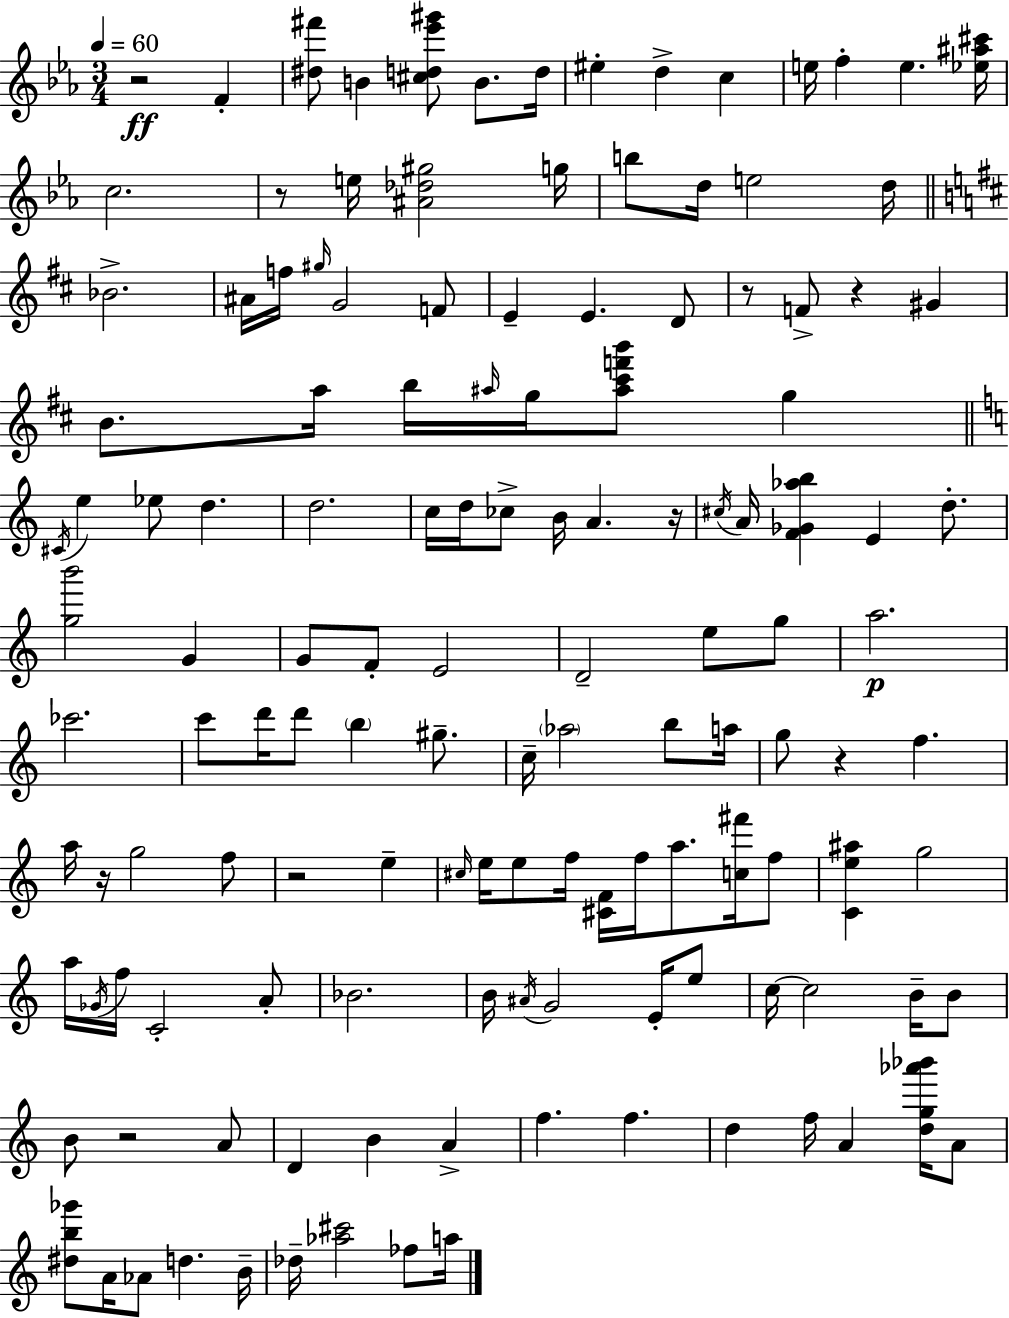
X:1
T:
M:3/4
L:1/8
Q:1/4=60
K:Eb
!ff!z4 .F2 | [^d^f'] =B2 [^c=de'^g'] =B3/2 =d/2 | .^e2 !accent!d2 c2 | =e/2 .f2 =e3 [_e^a^c']/2 |
c6 | z =e/2 [^A_d^g]4 =g/2 | =b d/2 =e4 d/2 ||
K:D
!accent!_B6 | ^A/2 =f/2 {^g/2} =G4 =F | !tenuto!E2 E3 D | z !accent!=F z2 ^G2 |
B3/2 a/2 b/2 {^a/2} g/2 [^ac'=f'b'] g2 ||
K:C
{/^C/2} e2 _e d3 | d6 | c/2 d/2 !accent!_c B/2 A3 z/2 | {/^c/2} A/2 [F_G_ab]2 E2 .d3/2 |
[gb']4 G2 | G .F E4 | !tenuto!D4 e g | !p!a6 |
_c'6 | c' d'/2 d' b2 !tenuto!^g3/2 | !tenuto!c/2 _a4 b =a/2 | g z2 f3 |
a/2 z/2 g4 f | z4 !tenuto!e2 | {^c/2} e/2 e f/2 [^CF]/2 f/2 a3/2 [=c^f']/2 =f | [Ce^a]2 g4 |
a/2 {/_G/2} f/2 .C4 .A | _B6 | B/2 {/^A/2} G4 .E/2 e | c/2- c4 !tenuto!B/2 B |
B z4 A | D2 B2 !accent!A2 | f3 f3 | d2 f/2 A2 [dg_a'_b']/2 =A |
[^db_g'] A/2 _A =d3 !tenuto!B/2 | !tenuto!_d/2 [_a^c']4 _f =a/2 |]